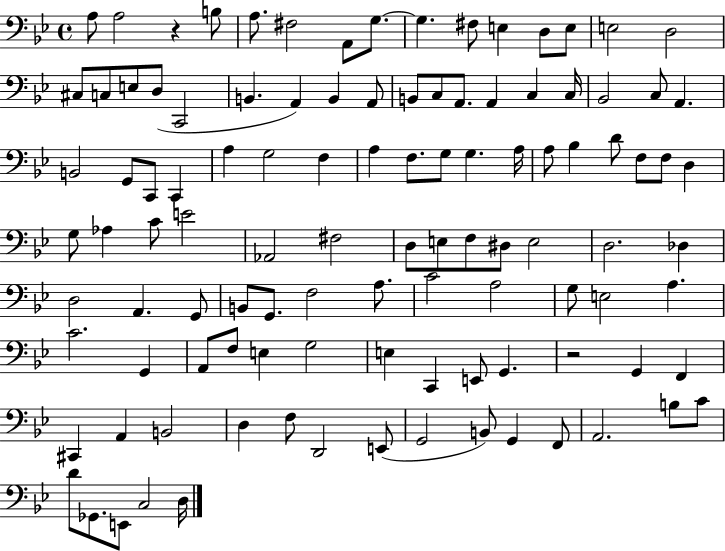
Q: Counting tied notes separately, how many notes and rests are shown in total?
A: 108